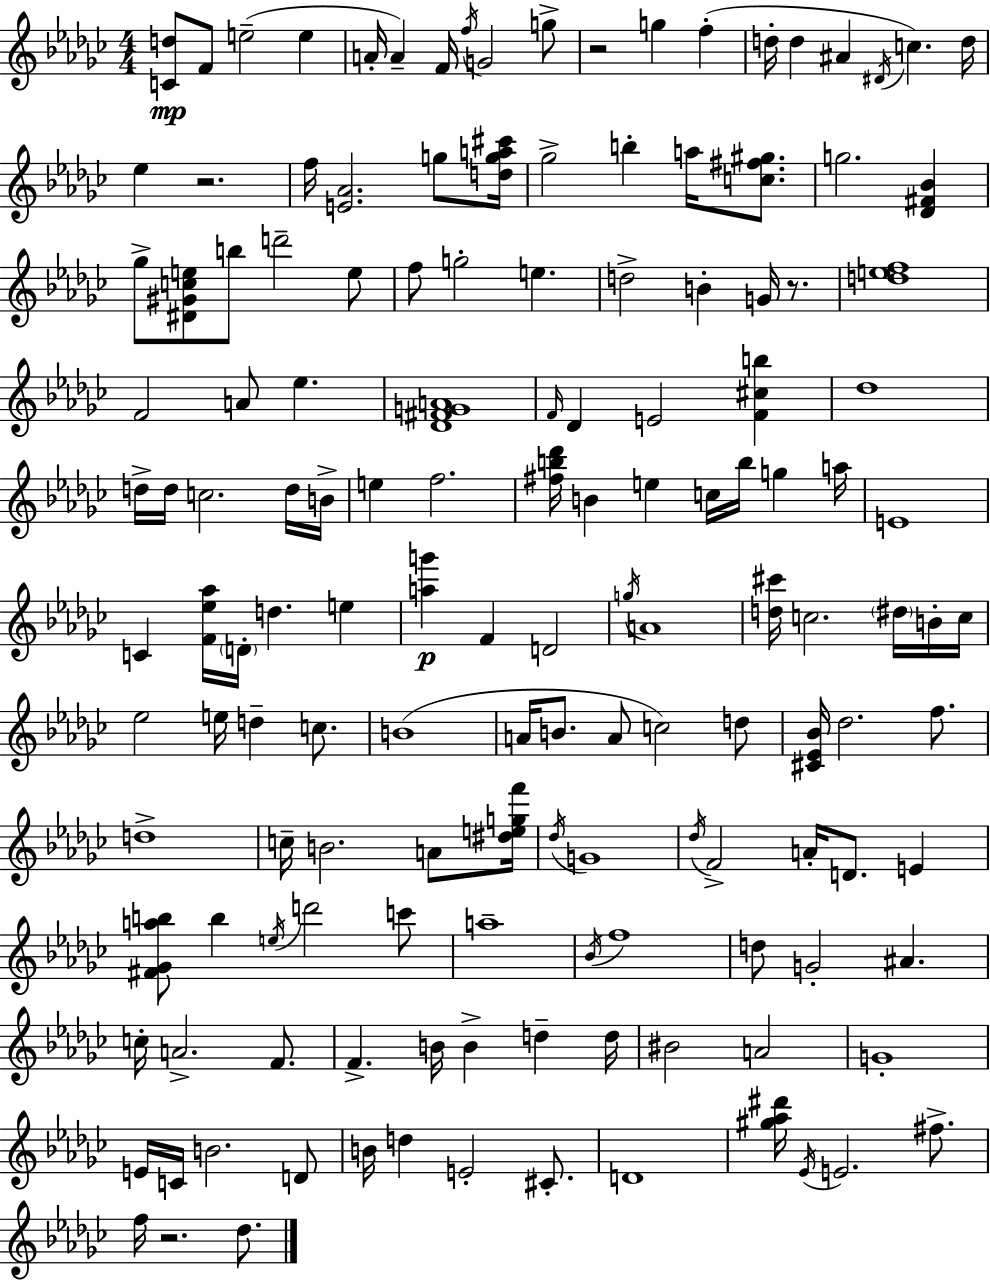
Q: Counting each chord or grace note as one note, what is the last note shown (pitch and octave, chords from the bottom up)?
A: Db5